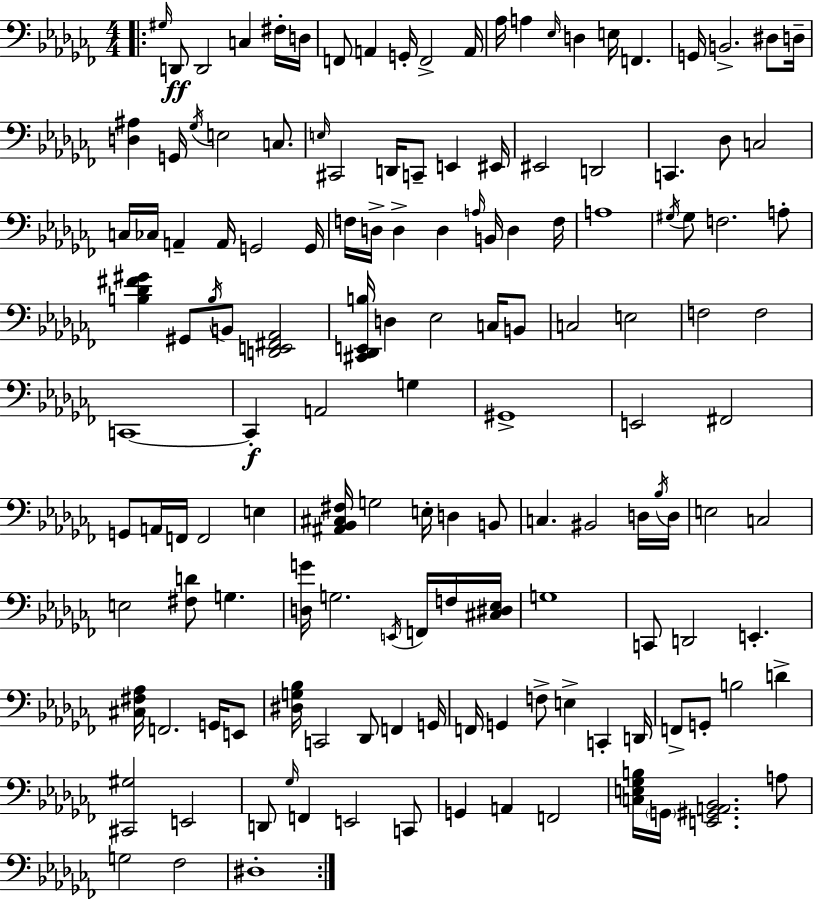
{
  \clef bass
  \numericTimeSignature
  \time 4/4
  \key aes \minor
  \repeat volta 2 { \bar ".|:" \grace { gis16 }\ff d,8 d,2 c4 fis16-. d16 | f,8 a,4 g,16-. f,2-> a,16 | aes16 a4 \grace { ees16 } d4 e16 f,4. | g,16 b,2.-> dis8 d16-- | \break <d ais>4 g,16 \acciaccatura { ges16 } e2 c8. | \grace { e16 } cis,2 d,16 c,8-- e,4 eis,16 | eis,2 d,2 | c,4. des8 c2 | \break c16 ces16 a,4-- a,16 g,2 g,16 | f16 d16-> d4-> d4 \grace { a16 } b,16 d4 f16 | a1 | \acciaccatura { gis16 } gis8 f2. a8-. | \break <b des' fis' gis'>4 gis,8 \acciaccatura { b16 } b,8 <d, e, fis, aes,>2 | <cis, des, e, b>16 d4 ees2 c16 b,8 | c2 e2 | f2 f2 | \break c,1~ | c,4-.\f a,2 g4 | gis,1-> | e,2 fis,2 | \break g,8 a,16 f,16 f,2 e4 | <ais, bes, cis fis>16 g2 e16-. d4 b,8 | c4. bis,2 d16 \acciaccatura { bes16 } d16 | e2 c2 | \break e2 <fis d'>8 g4. | <d g'>16 g2. \acciaccatura { e,16 } f,16 f16 <cis dis ees>16 | g1 | c,8 d,2 e,4.-. | \break <cis fis aes>16 f,2. g,16 e,8 | <dis g bes>16 c,2 des,8 f,4 g,16 | f,16 g,4 f8-> e4-> c,4-. d,16 | f,8-> g,8-. b2 d'4-> | \break <cis, gis>2 e,2 | d,8 \grace { ges16 } f,4 e,2 c,8 | g,4 a,4 f,2 | <c e ges b>16 \parenthesize g,16 <e, gis, a, bes,>2. a8 | \break g2 fes2 | dis1-. | }
}